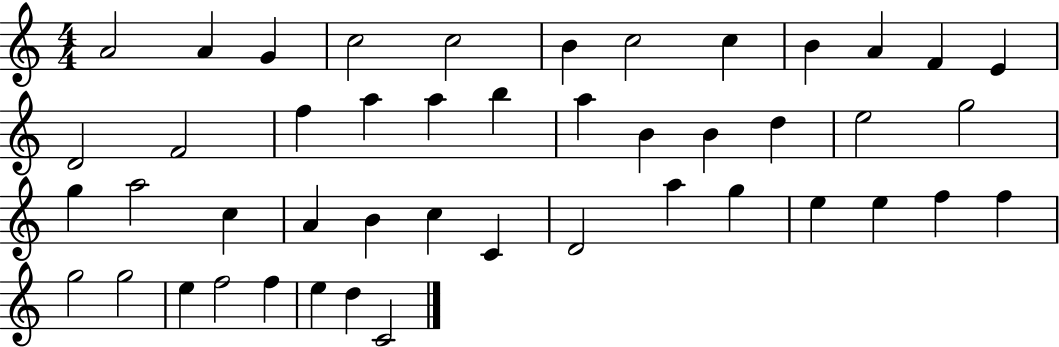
X:1
T:
M:4/4
L:1/8
K:C
A4 A2 G2 | c4 c4 | B2 c4 c2 | B2 A2 F2 E2 |
D4 F4 | f2 a2 a2 b2 | a2 B2 B2 d2 | e4 g4 |
g2 a4 c2 | A2 B2 c2 C2 | D4 a2 g2 | e2 e2 f2 f2 |
g4 g4 | e2 f4 f2 | e2 d2 C4 |]